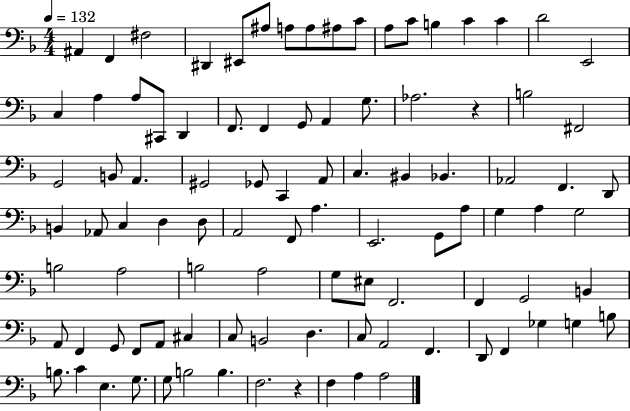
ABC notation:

X:1
T:
M:4/4
L:1/8
Q:1/4=132
K:F clef=bass
^A,,2 F,,2 ^F,4 | ^D,,2 ^E,, ^A, =A, =A, ^A, C | A, C =B,2 C2 C2 | D4 E,,4 |
C,2 A,2 A, ^C,, D,,2 | F,,3/2 F,,2 G,, A,,2 G,3/2 | _A,6 z2 | =B,4 ^F,,4 |
G,,4 =B,, A,,3 | ^G,,4 _G,, C,,2 A,, | C,3 ^B,,2 _B,,3 | _A,,4 F,,3 D,, |
=B,,2 _A,, C,2 D,2 D, | A,,4 F,, A,3 | E,,6 G,, A, | G,2 A,2 G,4 |
=B,4 A,4 | =B,4 A,4 | G, ^E, F,,6 | F,,2 G,,4 =B,,2 |
A,, F,,2 G,, F,, A,, ^C,2 | C, =B,,4 D,3 | C, A,,4 F,,3 | D,, F,,2 _G,2 =G,2 =B, |
=B,3/2 C2 E,3 G,3/2 | G, =B,4 =B,3 | F,6 z2 | F,2 A,2 A,4 |]